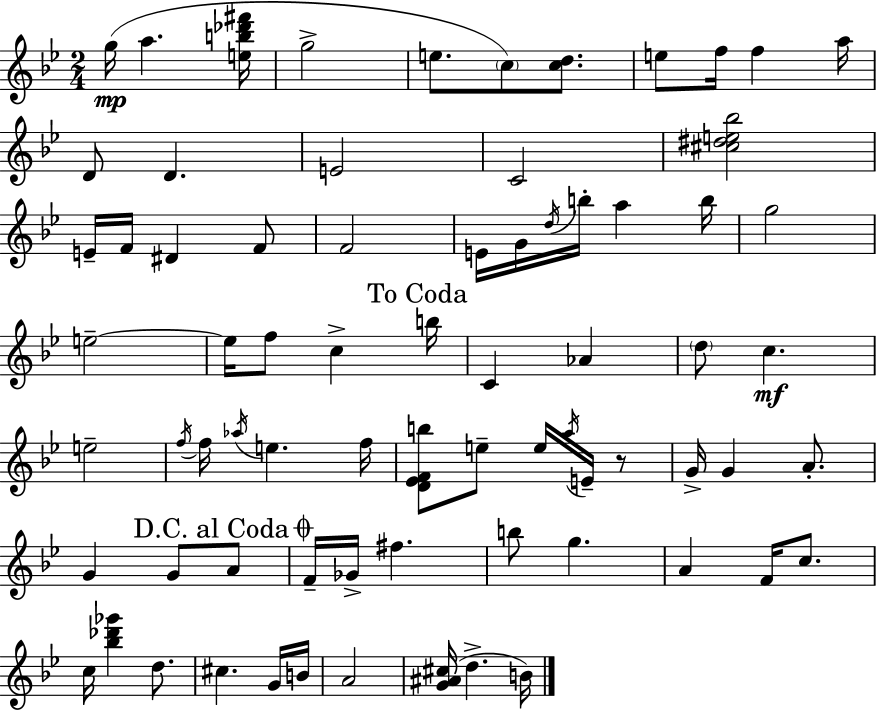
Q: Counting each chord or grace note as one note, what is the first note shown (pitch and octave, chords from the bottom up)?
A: G5